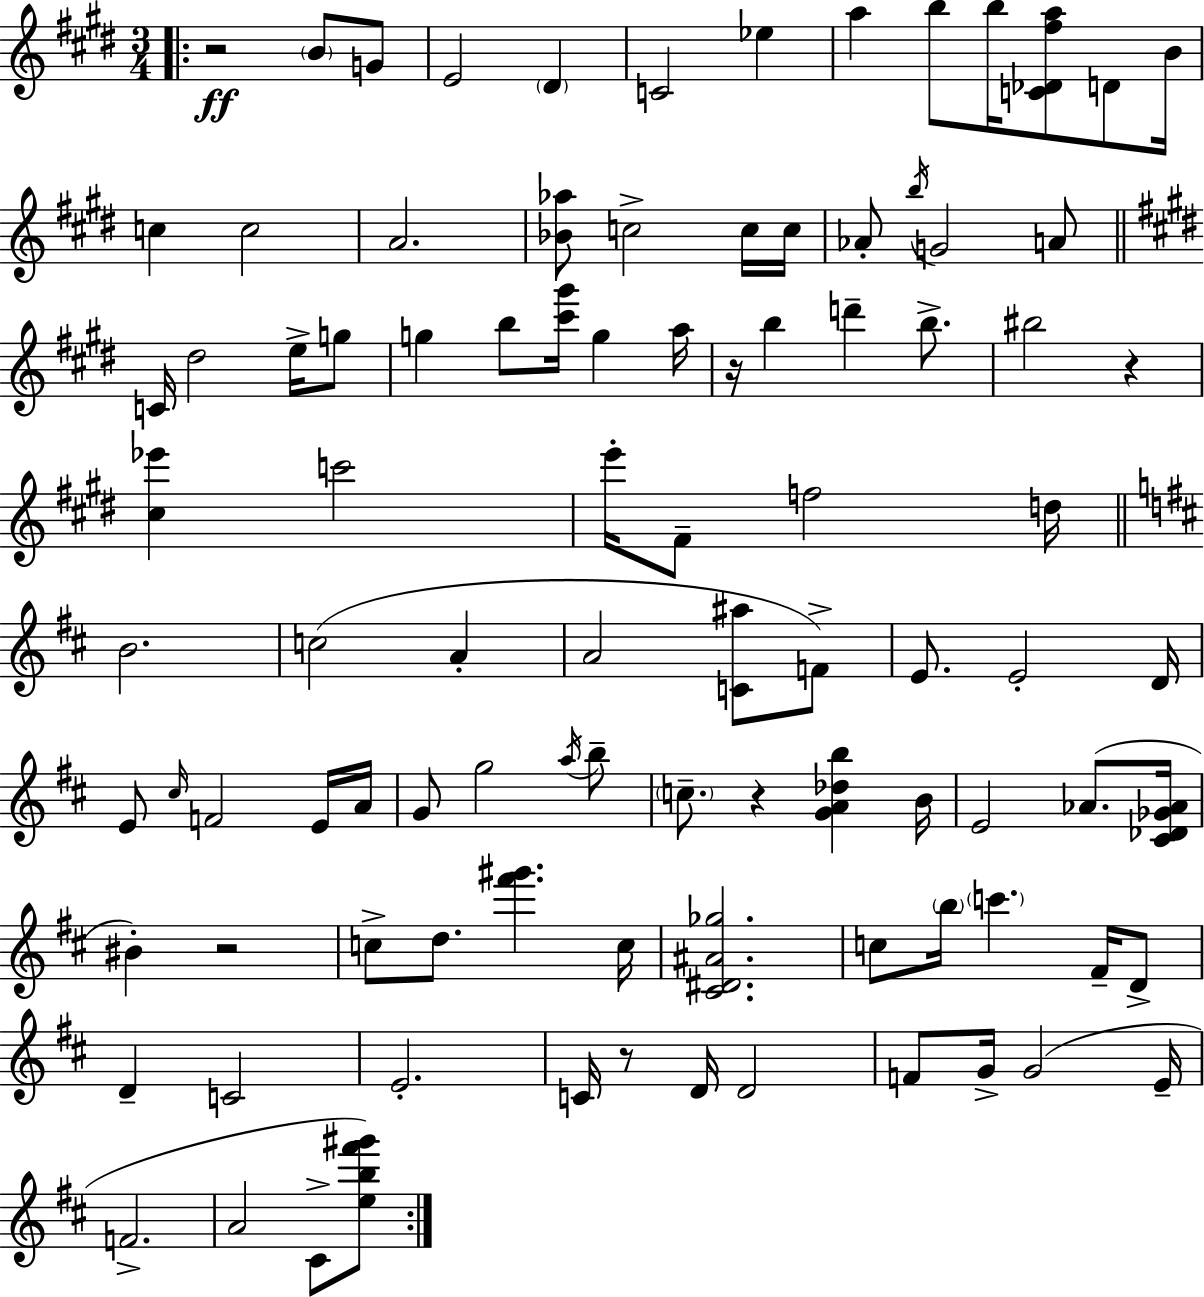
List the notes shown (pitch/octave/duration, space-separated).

R/h B4/e G4/e E4/h D#4/q C4/h Eb5/q A5/q B5/e B5/s [C4,Db4,F#5,A5]/e D4/e B4/s C5/q C5/h A4/h. [Bb4,Ab5]/e C5/h C5/s C5/s Ab4/e {B5/s} G4/h A4/e C4/s D#5/h E5/s G5/e G5/q B5/e [C#6,G#6]/s G5/q A5/s R/s B5/q D6/q B5/e. B#5/h R/q [C#5,Eb6]/q C6/h E6/s F#4/e F5/h D5/s B4/h. C5/h A4/q A4/h [C4,A#5]/e F4/e E4/e. E4/h D4/s E4/e {C#5/s} F4/h E4/s A4/s G4/e G5/h {A5/s} B5/e C5/e. R/q [G4,A4,Db5,B5]/q B4/s E4/h Ab4/e. [C#4,Db4,Gb4,Ab4]/s B#4/q R/h C5/e D5/e. [F#6,G#6]/q. C5/s [C#4,D#4,A#4,Gb5]/h. C5/e B5/s C6/q. F#4/s D4/e D4/q C4/h E4/h. C4/s R/e D4/s D4/h F4/e G4/s G4/h E4/s F4/h. A4/h C#4/e [E5,B5,F#6,G#6]/e